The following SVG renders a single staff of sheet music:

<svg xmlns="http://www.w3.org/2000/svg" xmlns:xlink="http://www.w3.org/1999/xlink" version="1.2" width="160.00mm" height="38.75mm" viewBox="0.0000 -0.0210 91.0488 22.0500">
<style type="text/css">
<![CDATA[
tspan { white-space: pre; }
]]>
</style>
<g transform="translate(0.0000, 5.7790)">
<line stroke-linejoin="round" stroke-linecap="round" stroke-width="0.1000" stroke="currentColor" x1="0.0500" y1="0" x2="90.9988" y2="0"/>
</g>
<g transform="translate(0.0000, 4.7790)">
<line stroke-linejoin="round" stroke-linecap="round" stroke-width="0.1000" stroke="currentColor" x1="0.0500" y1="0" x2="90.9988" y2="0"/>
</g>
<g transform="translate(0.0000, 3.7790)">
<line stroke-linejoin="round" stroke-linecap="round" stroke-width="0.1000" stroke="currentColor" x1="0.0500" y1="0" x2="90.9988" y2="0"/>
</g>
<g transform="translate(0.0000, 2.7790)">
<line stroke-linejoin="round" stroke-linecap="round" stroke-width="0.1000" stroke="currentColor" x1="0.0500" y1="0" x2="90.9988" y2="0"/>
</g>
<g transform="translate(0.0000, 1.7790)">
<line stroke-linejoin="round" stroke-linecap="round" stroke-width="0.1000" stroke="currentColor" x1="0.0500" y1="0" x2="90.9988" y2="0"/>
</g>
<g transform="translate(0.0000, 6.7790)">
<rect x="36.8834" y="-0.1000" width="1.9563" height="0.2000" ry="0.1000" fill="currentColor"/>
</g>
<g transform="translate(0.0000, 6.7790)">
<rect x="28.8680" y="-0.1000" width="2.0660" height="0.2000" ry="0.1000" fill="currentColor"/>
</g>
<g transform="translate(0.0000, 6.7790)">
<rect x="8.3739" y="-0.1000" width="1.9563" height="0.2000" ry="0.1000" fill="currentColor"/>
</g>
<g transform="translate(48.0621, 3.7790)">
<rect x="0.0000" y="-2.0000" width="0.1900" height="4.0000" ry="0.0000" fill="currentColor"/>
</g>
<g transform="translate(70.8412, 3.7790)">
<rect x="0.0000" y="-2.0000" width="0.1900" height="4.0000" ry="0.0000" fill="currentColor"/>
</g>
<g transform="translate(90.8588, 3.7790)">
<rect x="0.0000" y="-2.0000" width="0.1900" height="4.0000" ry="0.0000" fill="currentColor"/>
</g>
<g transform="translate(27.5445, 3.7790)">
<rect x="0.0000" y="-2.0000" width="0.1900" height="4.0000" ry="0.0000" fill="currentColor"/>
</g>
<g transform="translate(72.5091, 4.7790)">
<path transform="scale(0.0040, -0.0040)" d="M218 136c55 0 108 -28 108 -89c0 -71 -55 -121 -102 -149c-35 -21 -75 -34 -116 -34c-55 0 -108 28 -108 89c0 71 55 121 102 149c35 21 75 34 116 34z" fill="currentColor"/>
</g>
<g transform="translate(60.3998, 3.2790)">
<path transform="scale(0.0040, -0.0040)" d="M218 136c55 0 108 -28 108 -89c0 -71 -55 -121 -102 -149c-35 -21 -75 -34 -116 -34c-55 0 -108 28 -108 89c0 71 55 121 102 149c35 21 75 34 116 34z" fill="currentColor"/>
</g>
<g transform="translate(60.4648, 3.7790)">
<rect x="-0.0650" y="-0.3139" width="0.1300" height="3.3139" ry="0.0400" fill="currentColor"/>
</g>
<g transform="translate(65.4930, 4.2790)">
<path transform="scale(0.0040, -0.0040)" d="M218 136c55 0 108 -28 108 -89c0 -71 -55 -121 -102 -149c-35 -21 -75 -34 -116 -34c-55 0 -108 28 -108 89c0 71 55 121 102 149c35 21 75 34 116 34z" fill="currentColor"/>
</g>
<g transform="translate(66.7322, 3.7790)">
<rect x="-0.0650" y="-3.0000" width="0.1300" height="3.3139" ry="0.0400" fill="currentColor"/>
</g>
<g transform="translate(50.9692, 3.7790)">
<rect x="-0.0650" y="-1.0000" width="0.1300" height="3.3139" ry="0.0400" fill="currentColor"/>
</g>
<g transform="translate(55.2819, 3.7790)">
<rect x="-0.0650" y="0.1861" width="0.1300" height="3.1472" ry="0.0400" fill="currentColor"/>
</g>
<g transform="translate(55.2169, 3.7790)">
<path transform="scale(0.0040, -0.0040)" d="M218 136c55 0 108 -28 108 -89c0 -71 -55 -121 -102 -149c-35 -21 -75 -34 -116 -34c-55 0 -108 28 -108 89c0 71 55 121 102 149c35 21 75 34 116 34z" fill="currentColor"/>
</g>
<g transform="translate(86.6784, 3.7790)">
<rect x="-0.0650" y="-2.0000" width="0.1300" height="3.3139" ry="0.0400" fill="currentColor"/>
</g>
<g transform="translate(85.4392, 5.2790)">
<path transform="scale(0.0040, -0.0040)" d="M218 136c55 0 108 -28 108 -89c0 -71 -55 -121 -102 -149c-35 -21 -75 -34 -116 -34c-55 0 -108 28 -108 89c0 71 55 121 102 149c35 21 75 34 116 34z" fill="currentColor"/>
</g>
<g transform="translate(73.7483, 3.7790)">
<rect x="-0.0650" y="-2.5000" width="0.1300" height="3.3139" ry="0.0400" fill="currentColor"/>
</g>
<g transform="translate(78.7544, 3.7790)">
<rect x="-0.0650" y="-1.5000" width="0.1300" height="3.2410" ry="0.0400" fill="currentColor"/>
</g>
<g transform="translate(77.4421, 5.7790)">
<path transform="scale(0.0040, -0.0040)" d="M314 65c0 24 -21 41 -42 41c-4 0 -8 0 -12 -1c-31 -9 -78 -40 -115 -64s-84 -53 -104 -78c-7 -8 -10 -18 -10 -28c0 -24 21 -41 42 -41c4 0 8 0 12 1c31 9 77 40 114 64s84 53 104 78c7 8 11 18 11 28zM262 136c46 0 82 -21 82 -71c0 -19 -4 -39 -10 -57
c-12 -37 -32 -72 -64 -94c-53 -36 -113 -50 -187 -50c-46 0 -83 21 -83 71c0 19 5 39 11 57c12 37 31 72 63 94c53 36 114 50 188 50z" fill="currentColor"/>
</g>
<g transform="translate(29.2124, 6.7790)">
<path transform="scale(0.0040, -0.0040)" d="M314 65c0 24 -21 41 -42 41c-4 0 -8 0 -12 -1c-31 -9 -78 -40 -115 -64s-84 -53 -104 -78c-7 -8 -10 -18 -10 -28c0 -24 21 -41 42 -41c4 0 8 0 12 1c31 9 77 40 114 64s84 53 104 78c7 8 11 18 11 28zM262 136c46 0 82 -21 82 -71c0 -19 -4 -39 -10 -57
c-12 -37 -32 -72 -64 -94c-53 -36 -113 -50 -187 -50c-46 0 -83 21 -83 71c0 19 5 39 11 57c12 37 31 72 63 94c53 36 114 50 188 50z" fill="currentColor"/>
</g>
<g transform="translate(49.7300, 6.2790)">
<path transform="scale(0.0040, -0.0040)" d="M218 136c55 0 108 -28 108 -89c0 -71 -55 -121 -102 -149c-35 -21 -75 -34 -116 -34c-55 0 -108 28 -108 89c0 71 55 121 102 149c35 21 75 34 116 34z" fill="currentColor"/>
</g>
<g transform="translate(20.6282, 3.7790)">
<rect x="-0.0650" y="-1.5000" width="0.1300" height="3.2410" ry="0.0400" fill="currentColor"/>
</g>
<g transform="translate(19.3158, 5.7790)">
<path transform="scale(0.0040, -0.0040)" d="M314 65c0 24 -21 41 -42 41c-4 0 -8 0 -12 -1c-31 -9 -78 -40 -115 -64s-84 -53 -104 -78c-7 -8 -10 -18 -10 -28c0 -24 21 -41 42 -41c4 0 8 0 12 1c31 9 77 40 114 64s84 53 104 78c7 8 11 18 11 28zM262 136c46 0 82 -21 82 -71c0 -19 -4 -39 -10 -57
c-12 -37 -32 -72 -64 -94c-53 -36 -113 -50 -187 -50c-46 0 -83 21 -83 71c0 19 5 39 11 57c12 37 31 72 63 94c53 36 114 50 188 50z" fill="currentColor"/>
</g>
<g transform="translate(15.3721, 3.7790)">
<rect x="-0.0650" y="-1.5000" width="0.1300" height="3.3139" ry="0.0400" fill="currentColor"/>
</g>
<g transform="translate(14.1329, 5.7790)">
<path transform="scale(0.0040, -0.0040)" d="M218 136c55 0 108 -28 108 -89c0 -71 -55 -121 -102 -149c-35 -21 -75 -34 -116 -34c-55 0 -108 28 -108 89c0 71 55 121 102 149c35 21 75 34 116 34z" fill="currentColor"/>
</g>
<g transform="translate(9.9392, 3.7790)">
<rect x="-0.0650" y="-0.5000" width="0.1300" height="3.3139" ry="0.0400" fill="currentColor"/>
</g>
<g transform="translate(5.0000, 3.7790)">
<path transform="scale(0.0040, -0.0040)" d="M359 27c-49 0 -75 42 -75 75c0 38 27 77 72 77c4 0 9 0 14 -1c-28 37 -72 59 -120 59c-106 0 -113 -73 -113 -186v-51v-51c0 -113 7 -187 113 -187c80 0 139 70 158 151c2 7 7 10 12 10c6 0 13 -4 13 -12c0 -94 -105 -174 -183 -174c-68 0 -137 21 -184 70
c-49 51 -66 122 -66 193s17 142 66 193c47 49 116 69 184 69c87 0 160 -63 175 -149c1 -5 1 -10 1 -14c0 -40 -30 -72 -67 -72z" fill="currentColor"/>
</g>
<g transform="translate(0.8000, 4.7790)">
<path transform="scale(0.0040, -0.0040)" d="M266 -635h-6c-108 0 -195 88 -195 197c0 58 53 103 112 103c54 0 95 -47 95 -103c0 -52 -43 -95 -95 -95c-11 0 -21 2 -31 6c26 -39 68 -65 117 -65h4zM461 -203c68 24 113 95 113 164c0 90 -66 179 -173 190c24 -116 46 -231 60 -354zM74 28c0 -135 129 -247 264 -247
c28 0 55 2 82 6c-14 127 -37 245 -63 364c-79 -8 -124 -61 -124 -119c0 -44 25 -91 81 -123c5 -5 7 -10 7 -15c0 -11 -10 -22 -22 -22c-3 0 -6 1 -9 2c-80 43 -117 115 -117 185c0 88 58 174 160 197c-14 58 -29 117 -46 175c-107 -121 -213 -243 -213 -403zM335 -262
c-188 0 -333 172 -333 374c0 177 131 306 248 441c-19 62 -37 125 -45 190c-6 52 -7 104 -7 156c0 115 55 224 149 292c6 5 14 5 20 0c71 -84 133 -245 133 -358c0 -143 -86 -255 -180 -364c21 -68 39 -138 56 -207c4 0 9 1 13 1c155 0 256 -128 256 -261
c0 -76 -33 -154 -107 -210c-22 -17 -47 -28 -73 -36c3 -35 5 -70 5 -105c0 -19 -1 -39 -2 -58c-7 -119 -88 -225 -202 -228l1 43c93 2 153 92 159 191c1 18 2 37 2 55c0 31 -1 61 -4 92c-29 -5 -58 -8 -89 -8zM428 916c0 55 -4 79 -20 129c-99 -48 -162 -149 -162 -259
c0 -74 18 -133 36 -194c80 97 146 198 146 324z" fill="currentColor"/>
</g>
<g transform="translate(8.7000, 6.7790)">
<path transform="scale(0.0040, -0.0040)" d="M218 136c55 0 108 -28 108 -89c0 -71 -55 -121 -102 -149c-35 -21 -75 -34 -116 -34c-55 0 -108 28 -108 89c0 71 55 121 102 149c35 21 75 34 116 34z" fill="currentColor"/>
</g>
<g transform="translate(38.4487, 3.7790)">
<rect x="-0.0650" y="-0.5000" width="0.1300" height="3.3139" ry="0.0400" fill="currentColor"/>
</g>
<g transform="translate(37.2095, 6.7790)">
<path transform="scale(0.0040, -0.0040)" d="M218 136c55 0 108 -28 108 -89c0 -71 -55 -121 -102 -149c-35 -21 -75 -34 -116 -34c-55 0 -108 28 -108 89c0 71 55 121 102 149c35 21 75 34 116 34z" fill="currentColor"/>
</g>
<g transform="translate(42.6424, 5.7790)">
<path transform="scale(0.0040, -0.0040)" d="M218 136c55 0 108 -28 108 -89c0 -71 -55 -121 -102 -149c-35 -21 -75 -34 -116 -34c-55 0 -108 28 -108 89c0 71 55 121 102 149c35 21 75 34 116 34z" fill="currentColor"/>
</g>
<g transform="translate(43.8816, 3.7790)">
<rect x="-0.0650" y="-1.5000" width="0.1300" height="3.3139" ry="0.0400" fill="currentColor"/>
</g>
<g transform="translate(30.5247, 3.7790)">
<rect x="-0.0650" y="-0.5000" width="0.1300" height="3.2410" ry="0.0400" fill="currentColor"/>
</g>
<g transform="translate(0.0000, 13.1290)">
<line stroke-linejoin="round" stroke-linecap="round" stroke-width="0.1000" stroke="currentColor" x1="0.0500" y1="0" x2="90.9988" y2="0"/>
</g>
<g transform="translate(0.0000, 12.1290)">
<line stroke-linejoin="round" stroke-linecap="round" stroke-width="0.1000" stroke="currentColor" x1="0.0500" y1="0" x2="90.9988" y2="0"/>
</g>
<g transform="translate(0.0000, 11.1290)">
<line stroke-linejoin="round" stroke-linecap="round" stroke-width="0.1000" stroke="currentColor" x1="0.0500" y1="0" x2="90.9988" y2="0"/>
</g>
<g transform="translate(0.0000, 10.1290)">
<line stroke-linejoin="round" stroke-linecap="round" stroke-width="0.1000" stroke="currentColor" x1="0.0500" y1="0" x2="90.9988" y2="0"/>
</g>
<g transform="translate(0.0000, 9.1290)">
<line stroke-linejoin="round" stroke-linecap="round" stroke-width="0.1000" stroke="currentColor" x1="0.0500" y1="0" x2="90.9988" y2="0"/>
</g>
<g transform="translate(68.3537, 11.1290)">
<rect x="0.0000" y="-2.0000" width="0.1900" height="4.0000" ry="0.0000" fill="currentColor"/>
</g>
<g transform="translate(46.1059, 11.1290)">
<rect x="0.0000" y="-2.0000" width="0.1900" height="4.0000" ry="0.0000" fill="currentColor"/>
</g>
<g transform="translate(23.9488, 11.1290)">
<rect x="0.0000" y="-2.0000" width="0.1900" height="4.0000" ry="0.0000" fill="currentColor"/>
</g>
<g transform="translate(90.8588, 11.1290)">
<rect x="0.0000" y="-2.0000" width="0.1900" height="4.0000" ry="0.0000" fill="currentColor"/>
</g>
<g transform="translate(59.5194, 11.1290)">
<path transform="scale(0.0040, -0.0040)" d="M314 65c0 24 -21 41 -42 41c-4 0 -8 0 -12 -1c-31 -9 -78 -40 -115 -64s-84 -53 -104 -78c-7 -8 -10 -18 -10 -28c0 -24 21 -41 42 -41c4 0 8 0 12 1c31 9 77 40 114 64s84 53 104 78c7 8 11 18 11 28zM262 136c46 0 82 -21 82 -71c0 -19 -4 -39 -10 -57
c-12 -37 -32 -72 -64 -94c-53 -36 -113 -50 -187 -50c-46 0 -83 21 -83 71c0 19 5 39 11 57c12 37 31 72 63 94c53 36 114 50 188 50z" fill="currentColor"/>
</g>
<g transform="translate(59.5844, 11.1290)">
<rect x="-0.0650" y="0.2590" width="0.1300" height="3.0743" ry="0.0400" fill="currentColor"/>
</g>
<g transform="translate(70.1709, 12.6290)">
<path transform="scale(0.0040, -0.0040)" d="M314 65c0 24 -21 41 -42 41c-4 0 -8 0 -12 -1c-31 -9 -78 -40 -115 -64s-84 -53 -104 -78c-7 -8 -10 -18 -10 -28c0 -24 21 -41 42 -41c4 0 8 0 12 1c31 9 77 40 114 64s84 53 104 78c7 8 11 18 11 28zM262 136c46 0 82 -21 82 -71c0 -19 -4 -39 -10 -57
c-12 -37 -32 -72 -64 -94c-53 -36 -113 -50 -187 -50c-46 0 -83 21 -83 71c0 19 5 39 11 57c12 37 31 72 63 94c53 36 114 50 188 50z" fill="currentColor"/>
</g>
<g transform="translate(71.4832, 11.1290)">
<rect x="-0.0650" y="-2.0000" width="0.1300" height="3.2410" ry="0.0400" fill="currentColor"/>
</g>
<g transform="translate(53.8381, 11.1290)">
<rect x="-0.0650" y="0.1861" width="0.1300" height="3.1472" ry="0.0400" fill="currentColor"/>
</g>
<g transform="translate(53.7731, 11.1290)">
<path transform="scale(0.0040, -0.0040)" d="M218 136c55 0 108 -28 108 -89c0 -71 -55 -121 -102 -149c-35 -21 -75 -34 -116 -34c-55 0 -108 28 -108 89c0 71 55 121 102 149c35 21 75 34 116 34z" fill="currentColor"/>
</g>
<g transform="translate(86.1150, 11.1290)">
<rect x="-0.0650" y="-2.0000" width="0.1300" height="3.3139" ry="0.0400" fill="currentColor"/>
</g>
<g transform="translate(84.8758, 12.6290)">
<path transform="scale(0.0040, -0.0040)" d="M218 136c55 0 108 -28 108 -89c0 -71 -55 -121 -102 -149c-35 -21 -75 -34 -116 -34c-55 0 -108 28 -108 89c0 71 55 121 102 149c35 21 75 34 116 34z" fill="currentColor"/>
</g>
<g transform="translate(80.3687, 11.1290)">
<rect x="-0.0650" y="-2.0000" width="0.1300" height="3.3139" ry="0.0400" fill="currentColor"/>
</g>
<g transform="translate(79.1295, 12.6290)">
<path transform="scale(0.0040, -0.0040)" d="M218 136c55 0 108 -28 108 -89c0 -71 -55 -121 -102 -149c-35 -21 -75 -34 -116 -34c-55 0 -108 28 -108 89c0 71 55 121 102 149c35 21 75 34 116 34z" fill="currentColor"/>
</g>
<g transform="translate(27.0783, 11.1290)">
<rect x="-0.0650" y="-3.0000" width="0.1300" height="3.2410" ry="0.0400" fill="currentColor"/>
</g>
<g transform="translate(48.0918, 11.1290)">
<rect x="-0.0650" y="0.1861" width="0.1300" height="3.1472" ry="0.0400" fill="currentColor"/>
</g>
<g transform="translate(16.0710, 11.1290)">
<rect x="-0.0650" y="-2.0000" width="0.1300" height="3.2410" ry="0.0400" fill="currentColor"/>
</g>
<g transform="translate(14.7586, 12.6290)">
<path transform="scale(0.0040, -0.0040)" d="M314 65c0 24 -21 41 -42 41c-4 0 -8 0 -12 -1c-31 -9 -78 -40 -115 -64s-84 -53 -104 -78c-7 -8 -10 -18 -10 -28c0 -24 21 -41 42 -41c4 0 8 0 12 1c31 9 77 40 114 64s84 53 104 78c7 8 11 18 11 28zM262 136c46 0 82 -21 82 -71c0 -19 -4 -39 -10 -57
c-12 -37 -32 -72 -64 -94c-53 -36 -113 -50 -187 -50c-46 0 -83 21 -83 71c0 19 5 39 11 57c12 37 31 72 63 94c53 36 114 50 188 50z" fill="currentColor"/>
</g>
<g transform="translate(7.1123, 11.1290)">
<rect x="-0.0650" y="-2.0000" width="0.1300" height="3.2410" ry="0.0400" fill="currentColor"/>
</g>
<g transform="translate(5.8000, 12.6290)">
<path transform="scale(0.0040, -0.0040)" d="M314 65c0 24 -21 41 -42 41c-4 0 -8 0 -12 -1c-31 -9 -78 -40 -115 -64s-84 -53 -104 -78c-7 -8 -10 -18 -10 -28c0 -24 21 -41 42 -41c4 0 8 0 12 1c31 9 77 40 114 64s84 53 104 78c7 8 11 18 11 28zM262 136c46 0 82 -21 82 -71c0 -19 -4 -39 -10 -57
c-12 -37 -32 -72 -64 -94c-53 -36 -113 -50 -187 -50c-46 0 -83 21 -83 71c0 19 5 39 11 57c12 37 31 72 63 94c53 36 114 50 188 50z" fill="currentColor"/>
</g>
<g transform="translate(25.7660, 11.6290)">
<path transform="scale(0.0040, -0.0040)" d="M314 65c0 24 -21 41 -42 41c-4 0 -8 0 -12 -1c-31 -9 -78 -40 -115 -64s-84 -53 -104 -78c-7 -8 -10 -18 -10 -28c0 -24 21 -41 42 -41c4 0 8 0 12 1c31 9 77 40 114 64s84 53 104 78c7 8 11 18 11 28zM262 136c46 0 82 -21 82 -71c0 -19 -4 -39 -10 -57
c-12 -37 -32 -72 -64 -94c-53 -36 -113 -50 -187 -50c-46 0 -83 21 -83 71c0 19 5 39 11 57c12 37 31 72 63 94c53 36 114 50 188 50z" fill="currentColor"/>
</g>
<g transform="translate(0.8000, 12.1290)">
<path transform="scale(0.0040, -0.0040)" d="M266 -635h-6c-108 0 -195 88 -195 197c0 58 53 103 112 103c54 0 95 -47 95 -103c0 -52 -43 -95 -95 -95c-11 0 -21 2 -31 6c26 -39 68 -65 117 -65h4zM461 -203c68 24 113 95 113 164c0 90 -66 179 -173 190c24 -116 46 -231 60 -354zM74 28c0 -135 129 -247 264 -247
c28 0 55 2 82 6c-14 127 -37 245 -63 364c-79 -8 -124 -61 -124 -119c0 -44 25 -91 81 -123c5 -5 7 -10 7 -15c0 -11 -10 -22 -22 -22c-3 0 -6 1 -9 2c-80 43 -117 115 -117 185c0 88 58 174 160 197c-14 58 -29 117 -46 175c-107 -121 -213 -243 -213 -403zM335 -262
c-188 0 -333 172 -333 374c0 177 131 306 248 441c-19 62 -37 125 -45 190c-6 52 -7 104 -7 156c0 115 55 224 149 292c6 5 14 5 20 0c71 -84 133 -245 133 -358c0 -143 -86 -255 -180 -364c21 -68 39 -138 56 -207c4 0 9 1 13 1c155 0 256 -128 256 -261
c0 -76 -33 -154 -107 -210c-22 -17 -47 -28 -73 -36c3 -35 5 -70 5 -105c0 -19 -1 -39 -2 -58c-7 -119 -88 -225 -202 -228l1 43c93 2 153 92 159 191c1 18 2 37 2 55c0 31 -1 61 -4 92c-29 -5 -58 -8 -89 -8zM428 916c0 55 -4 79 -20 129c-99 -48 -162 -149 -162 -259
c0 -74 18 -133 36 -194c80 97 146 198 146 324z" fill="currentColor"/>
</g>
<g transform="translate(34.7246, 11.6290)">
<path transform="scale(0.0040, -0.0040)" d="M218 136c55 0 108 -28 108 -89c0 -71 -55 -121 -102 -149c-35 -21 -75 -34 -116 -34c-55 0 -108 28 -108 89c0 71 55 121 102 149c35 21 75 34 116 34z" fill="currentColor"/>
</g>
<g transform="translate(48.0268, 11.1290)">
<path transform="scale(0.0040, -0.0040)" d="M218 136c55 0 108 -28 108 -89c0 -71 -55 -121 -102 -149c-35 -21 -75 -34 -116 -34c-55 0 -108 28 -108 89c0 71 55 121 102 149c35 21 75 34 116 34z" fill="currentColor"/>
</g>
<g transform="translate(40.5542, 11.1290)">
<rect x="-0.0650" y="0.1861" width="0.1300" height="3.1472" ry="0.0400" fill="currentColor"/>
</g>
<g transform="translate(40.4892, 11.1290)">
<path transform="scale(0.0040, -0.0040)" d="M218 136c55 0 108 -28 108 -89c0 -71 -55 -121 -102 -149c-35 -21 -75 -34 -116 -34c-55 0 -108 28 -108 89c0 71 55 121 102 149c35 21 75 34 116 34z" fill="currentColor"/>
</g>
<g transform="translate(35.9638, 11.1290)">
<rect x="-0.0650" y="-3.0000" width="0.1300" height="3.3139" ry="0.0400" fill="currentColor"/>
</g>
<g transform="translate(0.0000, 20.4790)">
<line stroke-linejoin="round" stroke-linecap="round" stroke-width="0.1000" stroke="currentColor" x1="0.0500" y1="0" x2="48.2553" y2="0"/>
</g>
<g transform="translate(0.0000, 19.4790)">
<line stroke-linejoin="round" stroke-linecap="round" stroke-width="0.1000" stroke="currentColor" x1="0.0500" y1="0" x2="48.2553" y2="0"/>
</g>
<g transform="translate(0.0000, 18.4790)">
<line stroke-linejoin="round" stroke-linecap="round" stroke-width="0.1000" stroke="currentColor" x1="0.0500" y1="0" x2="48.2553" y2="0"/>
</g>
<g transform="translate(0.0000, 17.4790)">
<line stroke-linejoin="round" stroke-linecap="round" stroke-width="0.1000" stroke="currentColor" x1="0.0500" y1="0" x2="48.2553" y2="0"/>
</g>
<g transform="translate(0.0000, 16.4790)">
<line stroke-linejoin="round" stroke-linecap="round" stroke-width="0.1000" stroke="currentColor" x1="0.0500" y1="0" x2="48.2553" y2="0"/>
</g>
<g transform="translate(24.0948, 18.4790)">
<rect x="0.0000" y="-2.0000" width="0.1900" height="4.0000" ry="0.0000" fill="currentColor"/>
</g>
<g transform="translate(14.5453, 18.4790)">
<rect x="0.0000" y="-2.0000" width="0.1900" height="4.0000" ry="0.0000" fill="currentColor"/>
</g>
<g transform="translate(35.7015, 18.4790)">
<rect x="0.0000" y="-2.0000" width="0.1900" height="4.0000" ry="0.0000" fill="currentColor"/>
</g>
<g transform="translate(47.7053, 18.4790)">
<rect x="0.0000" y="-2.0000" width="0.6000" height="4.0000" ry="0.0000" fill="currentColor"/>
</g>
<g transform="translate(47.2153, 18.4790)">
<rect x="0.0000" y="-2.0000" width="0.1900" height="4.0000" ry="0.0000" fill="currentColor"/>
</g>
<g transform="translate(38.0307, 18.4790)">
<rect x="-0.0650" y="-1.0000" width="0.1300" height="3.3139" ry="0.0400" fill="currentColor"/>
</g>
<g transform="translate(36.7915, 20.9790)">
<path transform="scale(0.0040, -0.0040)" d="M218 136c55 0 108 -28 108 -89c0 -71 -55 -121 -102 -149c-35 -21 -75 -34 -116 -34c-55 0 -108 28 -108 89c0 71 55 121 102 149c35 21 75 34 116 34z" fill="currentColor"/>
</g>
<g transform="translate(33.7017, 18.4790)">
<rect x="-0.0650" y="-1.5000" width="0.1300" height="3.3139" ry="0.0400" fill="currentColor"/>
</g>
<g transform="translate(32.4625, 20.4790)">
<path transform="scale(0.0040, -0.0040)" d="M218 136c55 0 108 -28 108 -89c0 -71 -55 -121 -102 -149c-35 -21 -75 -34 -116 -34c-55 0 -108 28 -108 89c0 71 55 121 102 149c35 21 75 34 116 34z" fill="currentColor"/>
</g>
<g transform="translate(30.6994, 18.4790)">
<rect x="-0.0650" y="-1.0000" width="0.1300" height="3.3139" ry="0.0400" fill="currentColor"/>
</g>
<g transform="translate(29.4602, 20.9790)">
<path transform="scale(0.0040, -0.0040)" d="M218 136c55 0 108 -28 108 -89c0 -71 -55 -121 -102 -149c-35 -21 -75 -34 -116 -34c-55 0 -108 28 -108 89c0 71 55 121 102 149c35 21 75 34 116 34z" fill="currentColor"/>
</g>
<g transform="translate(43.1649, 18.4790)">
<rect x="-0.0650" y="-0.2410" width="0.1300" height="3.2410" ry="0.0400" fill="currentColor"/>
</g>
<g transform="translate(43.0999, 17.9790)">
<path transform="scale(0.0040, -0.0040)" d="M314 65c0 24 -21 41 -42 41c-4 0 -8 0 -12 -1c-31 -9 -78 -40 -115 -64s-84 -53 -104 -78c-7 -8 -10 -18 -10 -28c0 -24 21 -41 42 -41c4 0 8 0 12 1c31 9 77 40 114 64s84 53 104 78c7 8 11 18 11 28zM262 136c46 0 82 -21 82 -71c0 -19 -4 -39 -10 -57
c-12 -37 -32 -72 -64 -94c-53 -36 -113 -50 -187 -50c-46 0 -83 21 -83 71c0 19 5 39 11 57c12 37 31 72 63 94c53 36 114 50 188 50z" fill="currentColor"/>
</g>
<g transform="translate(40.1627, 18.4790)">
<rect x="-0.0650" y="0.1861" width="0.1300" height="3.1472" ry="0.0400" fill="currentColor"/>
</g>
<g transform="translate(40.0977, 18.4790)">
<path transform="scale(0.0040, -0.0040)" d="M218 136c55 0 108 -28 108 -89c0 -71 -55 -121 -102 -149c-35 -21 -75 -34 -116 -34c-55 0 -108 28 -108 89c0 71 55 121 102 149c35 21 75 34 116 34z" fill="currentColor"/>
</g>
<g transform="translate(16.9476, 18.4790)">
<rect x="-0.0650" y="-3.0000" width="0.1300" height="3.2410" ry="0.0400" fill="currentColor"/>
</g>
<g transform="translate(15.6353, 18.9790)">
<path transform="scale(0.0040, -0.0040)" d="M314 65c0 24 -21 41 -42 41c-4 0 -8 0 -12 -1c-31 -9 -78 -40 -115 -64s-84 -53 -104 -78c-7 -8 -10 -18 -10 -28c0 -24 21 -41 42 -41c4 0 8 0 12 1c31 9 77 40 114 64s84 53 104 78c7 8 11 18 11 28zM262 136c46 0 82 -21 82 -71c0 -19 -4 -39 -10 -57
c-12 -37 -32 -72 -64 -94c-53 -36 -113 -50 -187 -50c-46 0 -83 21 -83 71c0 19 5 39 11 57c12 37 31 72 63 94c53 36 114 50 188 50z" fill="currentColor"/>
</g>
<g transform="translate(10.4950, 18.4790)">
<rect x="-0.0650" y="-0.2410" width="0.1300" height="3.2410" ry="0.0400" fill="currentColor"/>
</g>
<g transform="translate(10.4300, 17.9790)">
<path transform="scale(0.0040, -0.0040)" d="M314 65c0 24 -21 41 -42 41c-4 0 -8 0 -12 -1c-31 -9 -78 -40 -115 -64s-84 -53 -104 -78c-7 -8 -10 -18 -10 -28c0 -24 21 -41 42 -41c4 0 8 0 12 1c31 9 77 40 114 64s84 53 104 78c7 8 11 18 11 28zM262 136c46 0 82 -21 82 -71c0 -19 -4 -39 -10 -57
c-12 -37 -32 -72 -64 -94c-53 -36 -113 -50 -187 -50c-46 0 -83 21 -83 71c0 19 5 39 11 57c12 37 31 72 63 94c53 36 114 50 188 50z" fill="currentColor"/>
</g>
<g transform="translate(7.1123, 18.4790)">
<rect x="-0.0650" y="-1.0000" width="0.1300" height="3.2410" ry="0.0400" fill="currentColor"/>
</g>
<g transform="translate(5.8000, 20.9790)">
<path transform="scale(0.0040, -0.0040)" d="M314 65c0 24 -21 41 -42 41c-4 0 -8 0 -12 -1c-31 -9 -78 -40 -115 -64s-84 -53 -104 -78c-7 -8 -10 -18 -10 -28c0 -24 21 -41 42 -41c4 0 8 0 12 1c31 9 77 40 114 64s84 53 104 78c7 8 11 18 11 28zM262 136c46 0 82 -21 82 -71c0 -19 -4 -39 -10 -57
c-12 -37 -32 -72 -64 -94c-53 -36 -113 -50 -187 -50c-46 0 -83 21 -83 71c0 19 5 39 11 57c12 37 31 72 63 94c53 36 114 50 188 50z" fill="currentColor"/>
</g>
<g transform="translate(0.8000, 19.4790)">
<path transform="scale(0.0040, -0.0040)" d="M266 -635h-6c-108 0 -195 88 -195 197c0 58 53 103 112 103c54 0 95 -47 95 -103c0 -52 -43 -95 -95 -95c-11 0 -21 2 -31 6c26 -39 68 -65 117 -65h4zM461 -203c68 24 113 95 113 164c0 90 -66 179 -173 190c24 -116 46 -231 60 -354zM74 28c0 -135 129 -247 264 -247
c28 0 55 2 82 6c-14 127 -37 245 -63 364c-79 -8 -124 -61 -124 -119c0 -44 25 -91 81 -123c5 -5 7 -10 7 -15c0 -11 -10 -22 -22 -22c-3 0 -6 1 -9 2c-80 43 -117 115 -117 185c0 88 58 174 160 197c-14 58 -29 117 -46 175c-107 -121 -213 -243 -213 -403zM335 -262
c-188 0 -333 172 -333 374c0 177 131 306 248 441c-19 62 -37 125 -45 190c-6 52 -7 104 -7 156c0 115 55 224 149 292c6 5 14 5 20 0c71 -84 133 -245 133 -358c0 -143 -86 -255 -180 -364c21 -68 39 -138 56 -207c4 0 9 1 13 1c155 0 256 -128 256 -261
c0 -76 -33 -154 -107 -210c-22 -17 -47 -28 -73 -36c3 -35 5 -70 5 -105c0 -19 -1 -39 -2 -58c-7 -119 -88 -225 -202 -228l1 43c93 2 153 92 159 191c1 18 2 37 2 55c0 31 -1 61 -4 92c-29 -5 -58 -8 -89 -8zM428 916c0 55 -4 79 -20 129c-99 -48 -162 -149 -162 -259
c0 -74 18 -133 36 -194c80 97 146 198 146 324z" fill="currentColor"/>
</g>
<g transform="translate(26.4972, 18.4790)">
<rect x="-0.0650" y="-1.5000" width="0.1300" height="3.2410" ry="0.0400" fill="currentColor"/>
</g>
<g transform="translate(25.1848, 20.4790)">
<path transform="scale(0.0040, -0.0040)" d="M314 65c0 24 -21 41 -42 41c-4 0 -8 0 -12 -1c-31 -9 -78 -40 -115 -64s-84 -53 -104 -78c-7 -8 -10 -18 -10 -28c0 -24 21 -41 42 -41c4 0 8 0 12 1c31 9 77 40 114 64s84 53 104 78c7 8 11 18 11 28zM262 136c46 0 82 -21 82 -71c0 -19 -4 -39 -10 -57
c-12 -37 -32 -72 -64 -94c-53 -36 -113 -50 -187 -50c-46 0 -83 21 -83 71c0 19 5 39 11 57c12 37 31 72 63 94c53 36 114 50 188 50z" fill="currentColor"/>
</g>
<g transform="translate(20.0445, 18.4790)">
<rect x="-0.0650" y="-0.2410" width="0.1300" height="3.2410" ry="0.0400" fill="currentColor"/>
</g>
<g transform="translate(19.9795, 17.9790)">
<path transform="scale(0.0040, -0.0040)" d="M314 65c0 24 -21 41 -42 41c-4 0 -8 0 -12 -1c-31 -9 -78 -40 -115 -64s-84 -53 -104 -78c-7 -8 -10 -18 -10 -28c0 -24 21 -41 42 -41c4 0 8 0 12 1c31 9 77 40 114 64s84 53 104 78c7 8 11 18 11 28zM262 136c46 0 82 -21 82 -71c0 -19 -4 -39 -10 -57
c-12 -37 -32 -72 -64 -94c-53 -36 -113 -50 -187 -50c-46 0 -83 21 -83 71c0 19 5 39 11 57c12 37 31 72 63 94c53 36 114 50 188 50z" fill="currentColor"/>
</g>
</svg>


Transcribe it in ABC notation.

X:1
T:
M:C
L:1/8
K:C
C2 E2 E4 | C4 C2 E2 | D2 B2 c2 A2 | G2 E4 F2 |
F4 F4 | A4 A2 B2 | B2 B2 B4 | F4 F2 F2 |
D4 c4 | A4 c4 | E4 D2 E2 | D2 B2 c4 |]